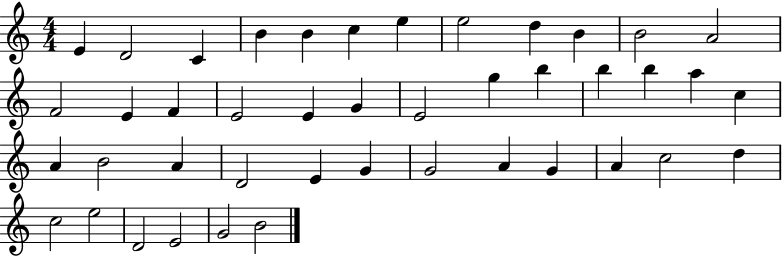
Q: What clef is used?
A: treble